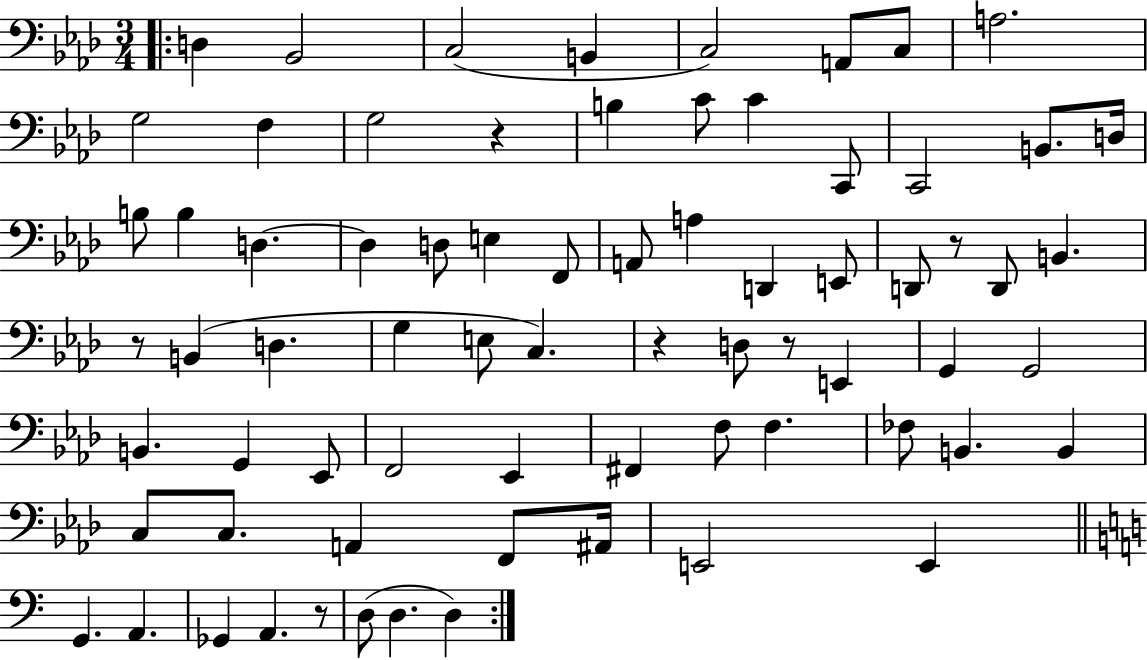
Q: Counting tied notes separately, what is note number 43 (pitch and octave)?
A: G2